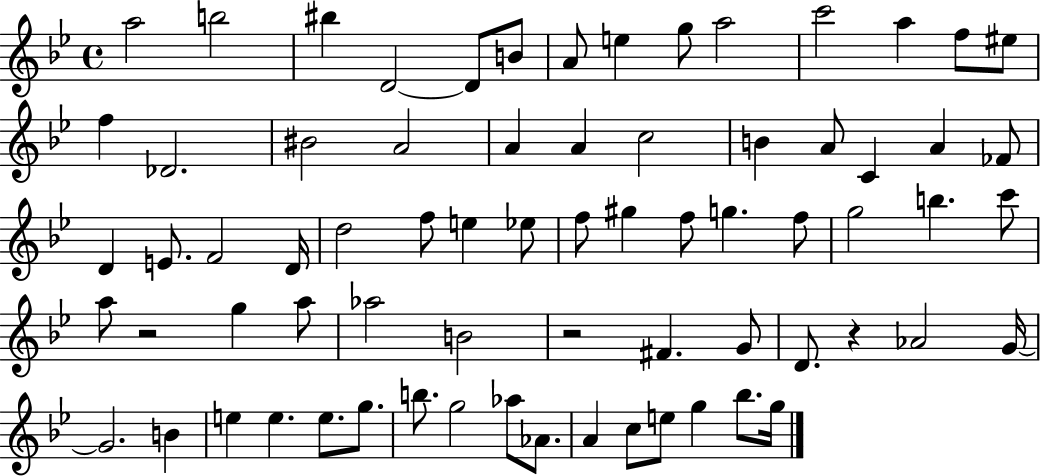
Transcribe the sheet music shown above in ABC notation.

X:1
T:
M:C
L:1/8
K:Bb
a4 =b4 | ^b2 D4- D =B | A =e2 g a4 | c'4 a2 f ^e |
f2 _D6 | ^B4 A4 | A2 A2 c4 | =B2 A C2 A2 _F |
D2 =E3/2 F4 D/2 | d4 f =e2 _e | f ^g2 f =g3 f | g4 =b3 c' |
a z4 g2 a | _a4 =B4 | z4 ^F3 G | D3/2 z2 _A4 G/2- |
G6 =B2 | =e2 =e3 =e3/2 g3/2 | =b3/2 g4 _a _A3/2 | A2 c =e g2 b3/2 g/2 |]